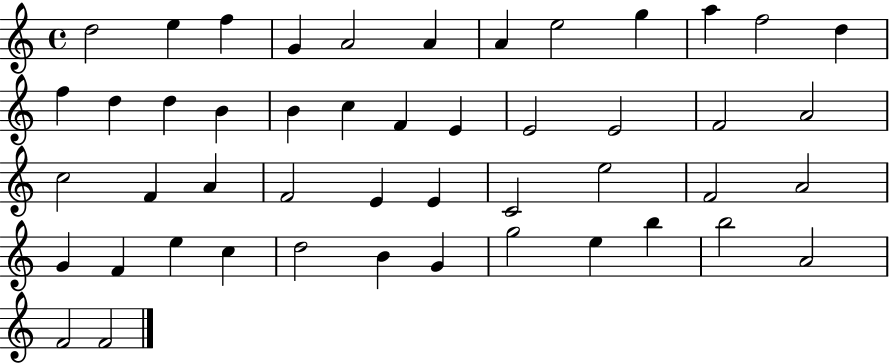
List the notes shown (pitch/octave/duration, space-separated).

D5/h E5/q F5/q G4/q A4/h A4/q A4/q E5/h G5/q A5/q F5/h D5/q F5/q D5/q D5/q B4/q B4/q C5/q F4/q E4/q E4/h E4/h F4/h A4/h C5/h F4/q A4/q F4/h E4/q E4/q C4/h E5/h F4/h A4/h G4/q F4/q E5/q C5/q D5/h B4/q G4/q G5/h E5/q B5/q B5/h A4/h F4/h F4/h